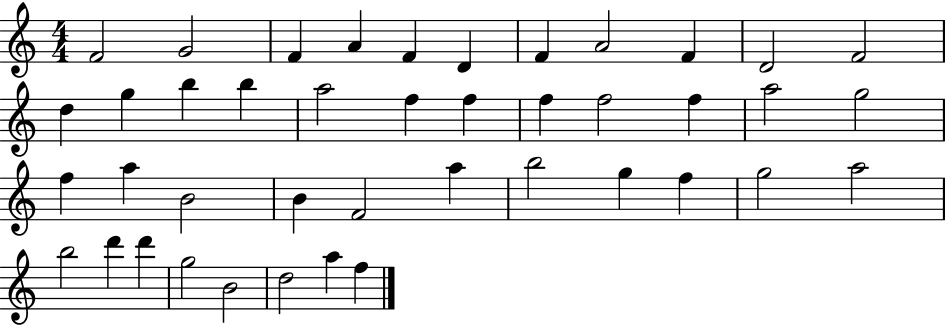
{
  \clef treble
  \numericTimeSignature
  \time 4/4
  \key c \major
  f'2 g'2 | f'4 a'4 f'4 d'4 | f'4 a'2 f'4 | d'2 f'2 | \break d''4 g''4 b''4 b''4 | a''2 f''4 f''4 | f''4 f''2 f''4 | a''2 g''2 | \break f''4 a''4 b'2 | b'4 f'2 a''4 | b''2 g''4 f''4 | g''2 a''2 | \break b''2 d'''4 d'''4 | g''2 b'2 | d''2 a''4 f''4 | \bar "|."
}